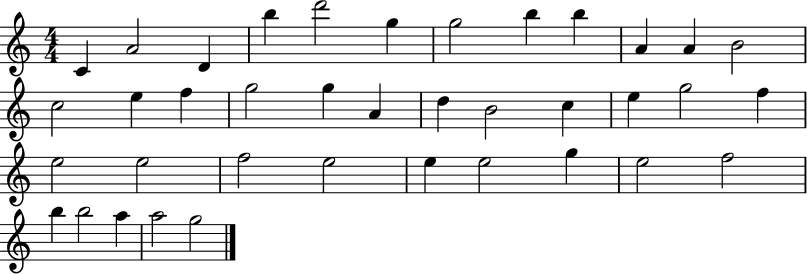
C4/q A4/h D4/q B5/q D6/h G5/q G5/h B5/q B5/q A4/q A4/q B4/h C5/h E5/q F5/q G5/h G5/q A4/q D5/q B4/h C5/q E5/q G5/h F5/q E5/h E5/h F5/h E5/h E5/q E5/h G5/q E5/h F5/h B5/q B5/h A5/q A5/h G5/h